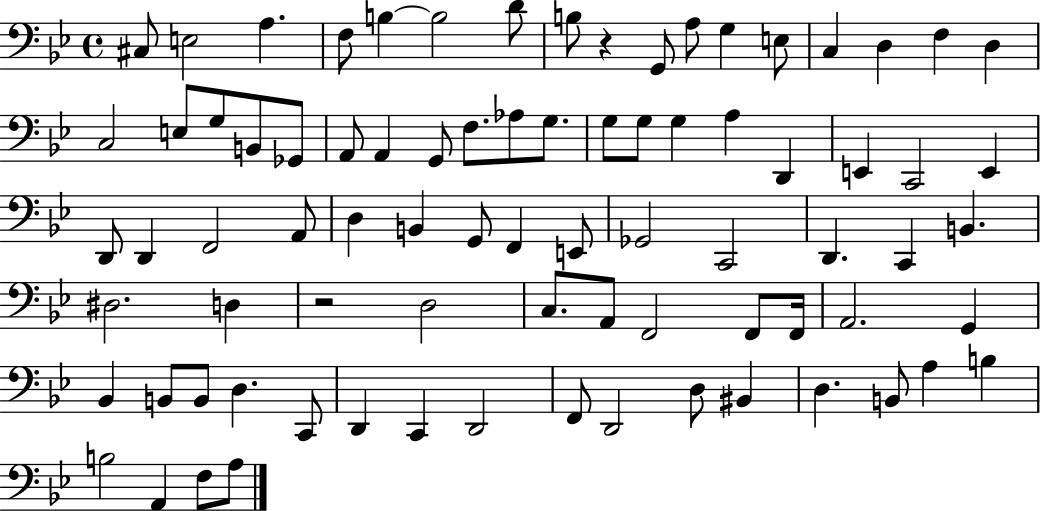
X:1
T:
M:C
L:1/8
K:Bb clef=bass
^C, =E,4 A,3 | F, =B,2- =B,4 D | =B, z2 G,, A, G,2 =E, | C,2 D,2 F,2 D,2 |
C,4 =E, G, =B,, _G,, | A,, A,,2 G,, F,3/2 _A, G,3/2 | G, G, G,2 A,2 D,,2 | =E,,2 C,,4 =E,,2 |
D,, D,,2 F,,4 A,, | D,2 =B,,2 G,, F,,2 =E,, | _G,,4 C,,4 | D,,3 C,,2 =B,,3 |
^D,6 =D,2 | z4 D,4 | C,3/2 A,, F,,4 F,, F,,/2 | A,,6 G,,2 |
B,,2 =B,, =B,, D,3 C,, | D,,2 C,,2 D,,4 | F,, D,,4 D, ^B,,2 | D,3 =B,, A,2 =B,2 |
=B,4 A,,2 F, A, |]